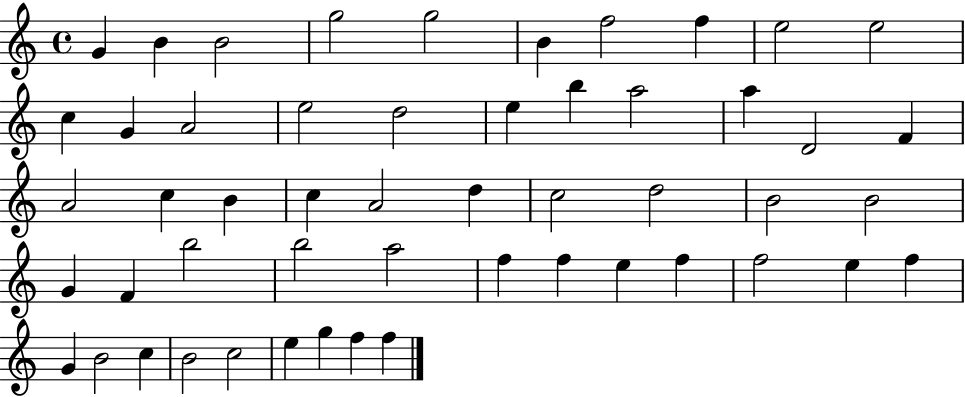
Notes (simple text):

G4/q B4/q B4/h G5/h G5/h B4/q F5/h F5/q E5/h E5/h C5/q G4/q A4/h E5/h D5/h E5/q B5/q A5/h A5/q D4/h F4/q A4/h C5/q B4/q C5/q A4/h D5/q C5/h D5/h B4/h B4/h G4/q F4/q B5/h B5/h A5/h F5/q F5/q E5/q F5/q F5/h E5/q F5/q G4/q B4/h C5/q B4/h C5/h E5/q G5/q F5/q F5/q